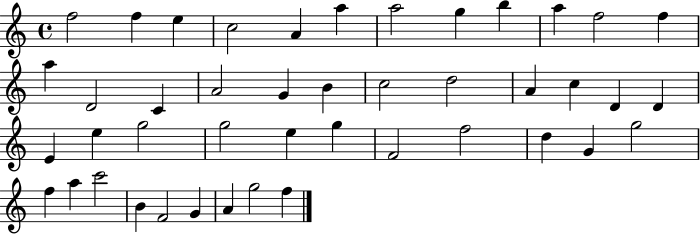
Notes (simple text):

F5/h F5/q E5/q C5/h A4/q A5/q A5/h G5/q B5/q A5/q F5/h F5/q A5/q D4/h C4/q A4/h G4/q B4/q C5/h D5/h A4/q C5/q D4/q D4/q E4/q E5/q G5/h G5/h E5/q G5/q F4/h F5/h D5/q G4/q G5/h F5/q A5/q C6/h B4/q F4/h G4/q A4/q G5/h F5/q